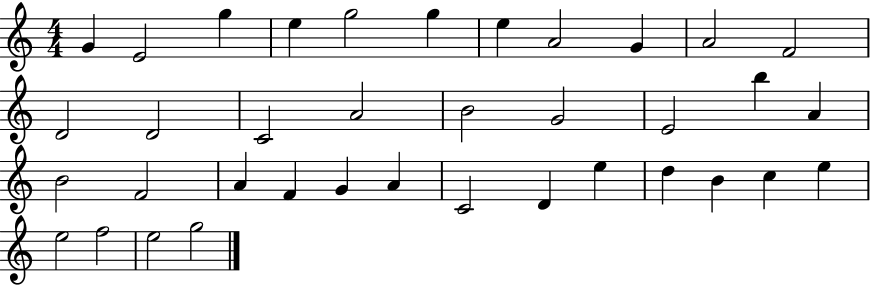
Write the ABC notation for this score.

X:1
T:
M:4/4
L:1/8
K:C
G2 E4 g2 | e2 g4 g2 | e2 A4 G2 | A4 F4 |
D4 D4 | C4 A4 | B4 G4 | E4 b2 A2 |
B4 F4 | A2 F2 G2 A2 | C4 D2 e2 | d2 B2 c2 e2 |
e4 f4 | e4 g4 |]